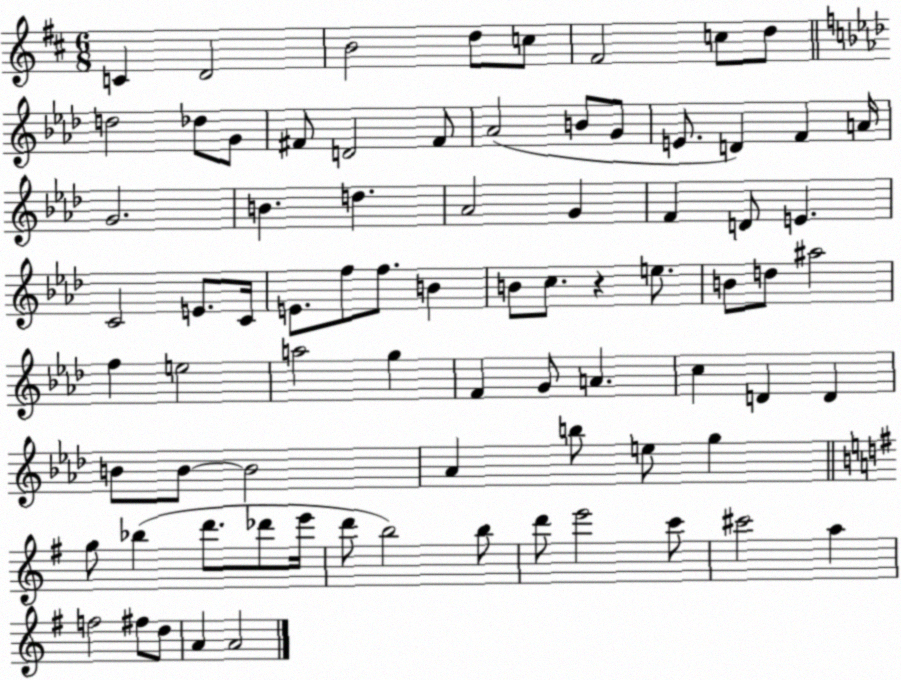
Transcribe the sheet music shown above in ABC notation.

X:1
T:
M:6/8
L:1/8
K:D
=C2 D4 | B4 d =c | F4 =c d ||
K:Ab
=d4 _d G | ^F =D4 ^F | (A4 =B G | =E3/2 =D2) F2 =A/2 |
G6 | =B3 =d3 | A4 G2 | F2 =D =E3 |
C4 =E3/2 C/2 | =E3/2 f f3/2 =B2 | =B c3/2 z2 =e3/2 | =B =d ^a4 |
f2 =e4 | =a4 g2 | F2 G =A3 | c2 =D2 =D2 |
=B =B- =B4 | A2 =b =e g2 ||
K:G
g (_b2 d'3/2 _d' e'/2 | d' b4) b | d' e'4 c' | ^c'4 a2 |
=f4 ^f d | A2 A4 |]